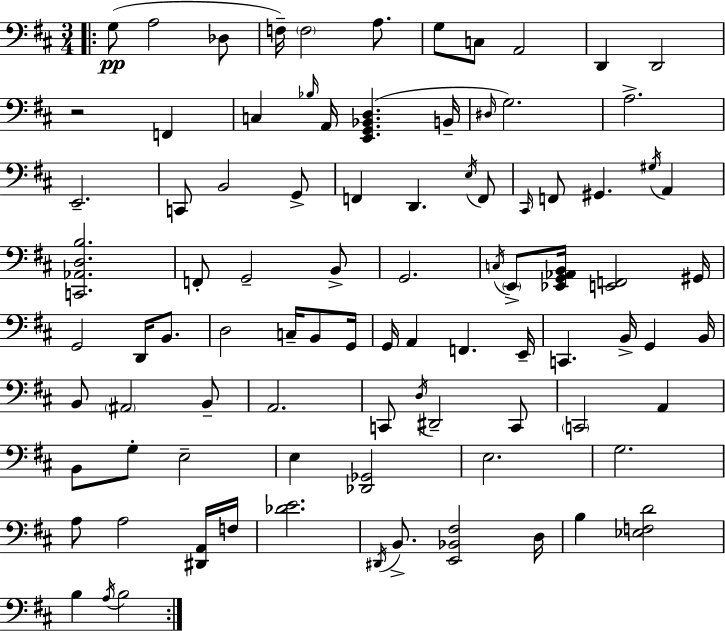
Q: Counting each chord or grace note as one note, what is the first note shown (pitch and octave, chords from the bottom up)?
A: G3